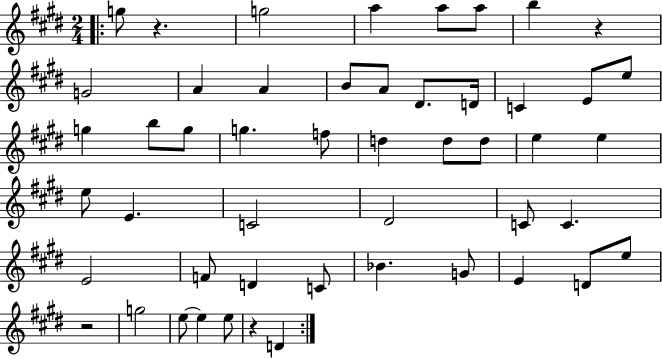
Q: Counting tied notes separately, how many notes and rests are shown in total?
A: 50